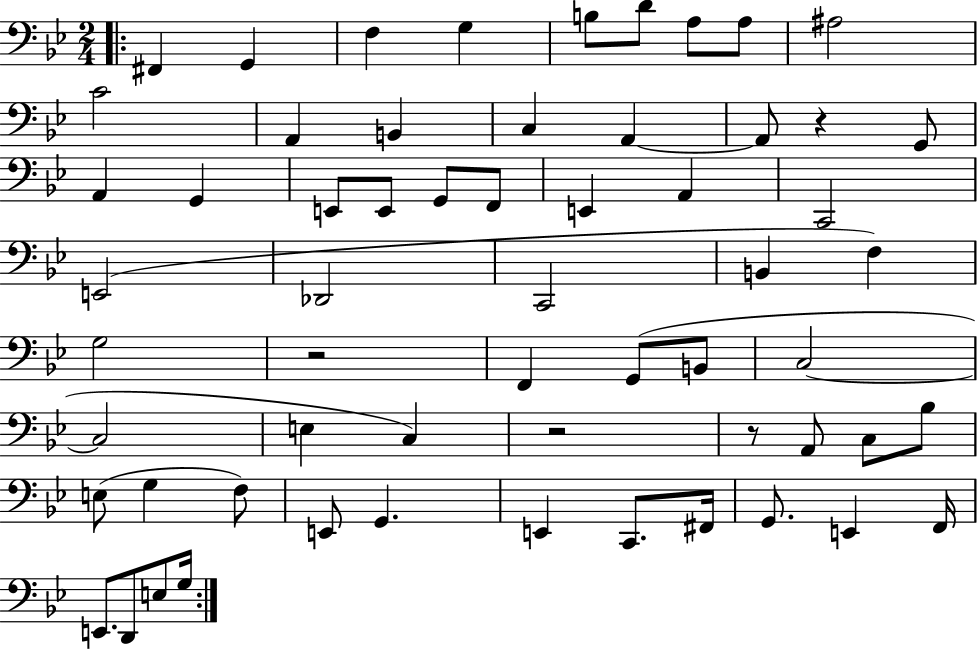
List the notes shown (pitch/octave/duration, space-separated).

F#2/q G2/q F3/q G3/q B3/e D4/e A3/e A3/e A#3/h C4/h A2/q B2/q C3/q A2/q A2/e R/q G2/e A2/q G2/q E2/e E2/e G2/e F2/e E2/q A2/q C2/h E2/h Db2/h C2/h B2/q F3/q G3/h R/h F2/q G2/e B2/e C3/h C3/h E3/q C3/q R/h R/e A2/e C3/e Bb3/e E3/e G3/q F3/e E2/e G2/q. E2/q C2/e. F#2/s G2/e. E2/q F2/s E2/e. D2/e E3/e G3/s